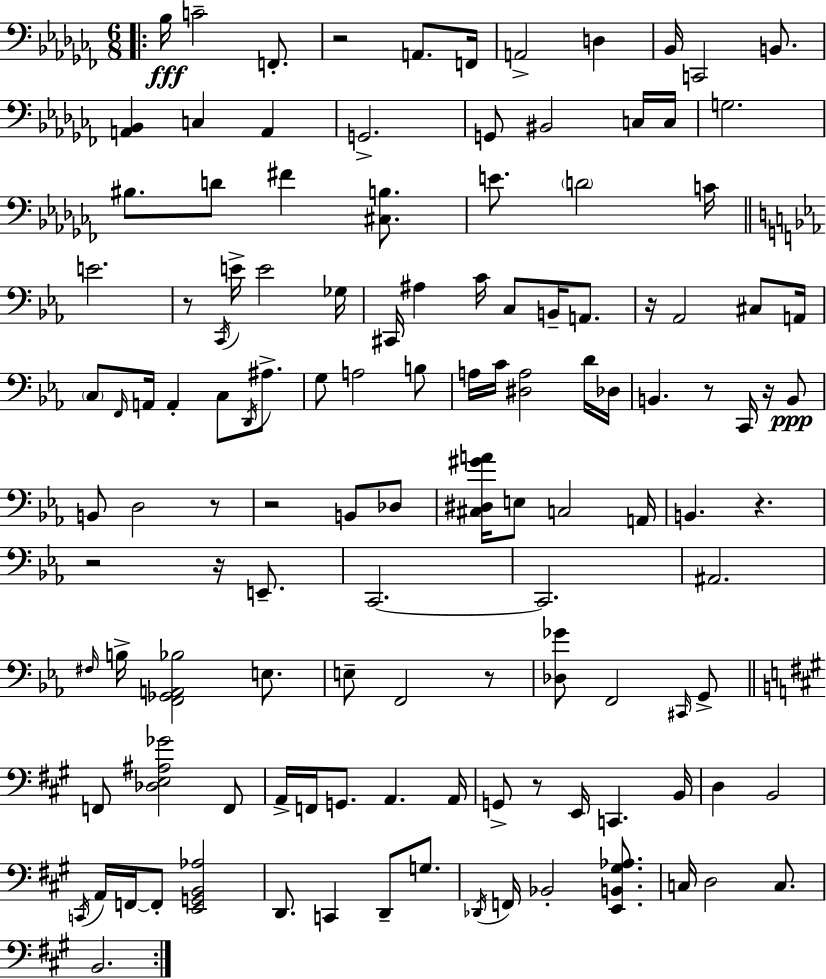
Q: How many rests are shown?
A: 12